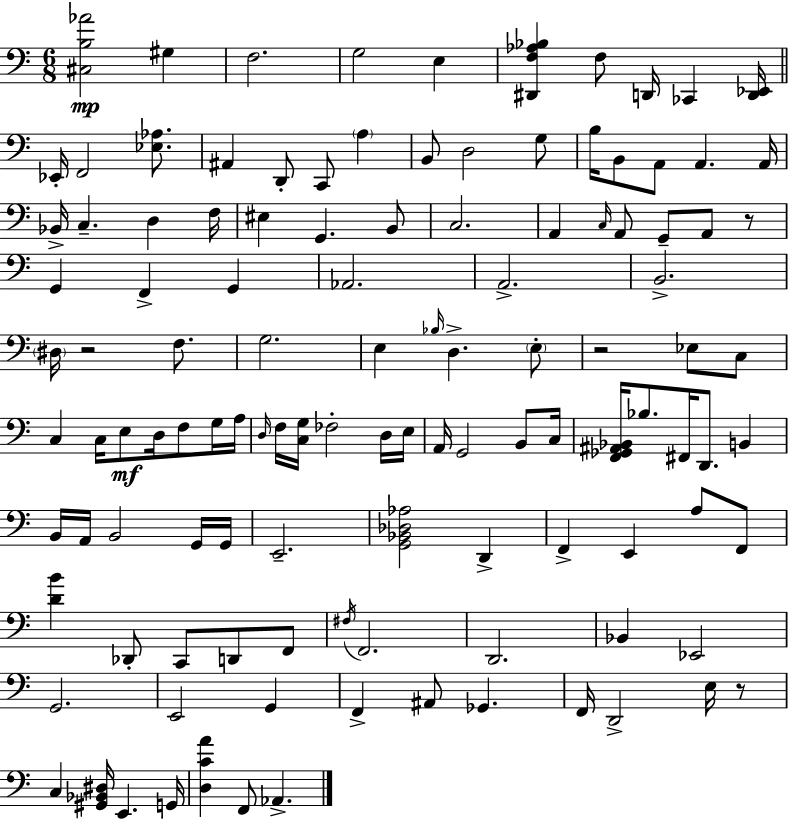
[C#3,B3,Ab4]/h G#3/q F3/h. G3/h E3/q [D#2,F3,Ab3,Bb3]/q F3/e D2/s Cb2/q [D2,Eb2]/s Eb2/s F2/h [Eb3,Ab3]/e. A#2/q D2/e C2/e A3/q B2/e D3/h G3/e B3/s B2/e A2/e A2/q. A2/s Bb2/s C3/q. D3/q F3/s E#3/q G2/q. B2/e C3/h. A2/q {C3/s} A2/e G2/e A2/e R/e G2/q F2/q G2/q Ab2/h. A2/h. B2/h. D#3/s R/h F3/e. G3/h. E3/q {Bb3/s} D3/q. E3/e R/h Eb3/e C3/e C3/q C3/s E3/e D3/s F3/e G3/s A3/s {D3/s} F3/s [C3,G3]/s Fb3/h D3/s E3/s A2/s G2/h B2/e C3/s [F2,Gb2,A#2,Bb2]/s Bb3/e. F#2/s D2/e. B2/q B2/s A2/s B2/h G2/s G2/s E2/h. [G2,Bb2,Db3,Ab3]/h D2/q F2/q E2/q A3/e F2/e [D4,B4]/q Db2/e C2/e D2/e F2/e {F#3/s} F2/h. D2/h. Bb2/q Eb2/h G2/h. E2/h G2/q F2/q A#2/e Gb2/q. F2/s D2/h E3/s R/e C3/q [G#2,Bb2,D#3]/s E2/q. G2/s [D3,C4,A4]/q F2/e Ab2/q.